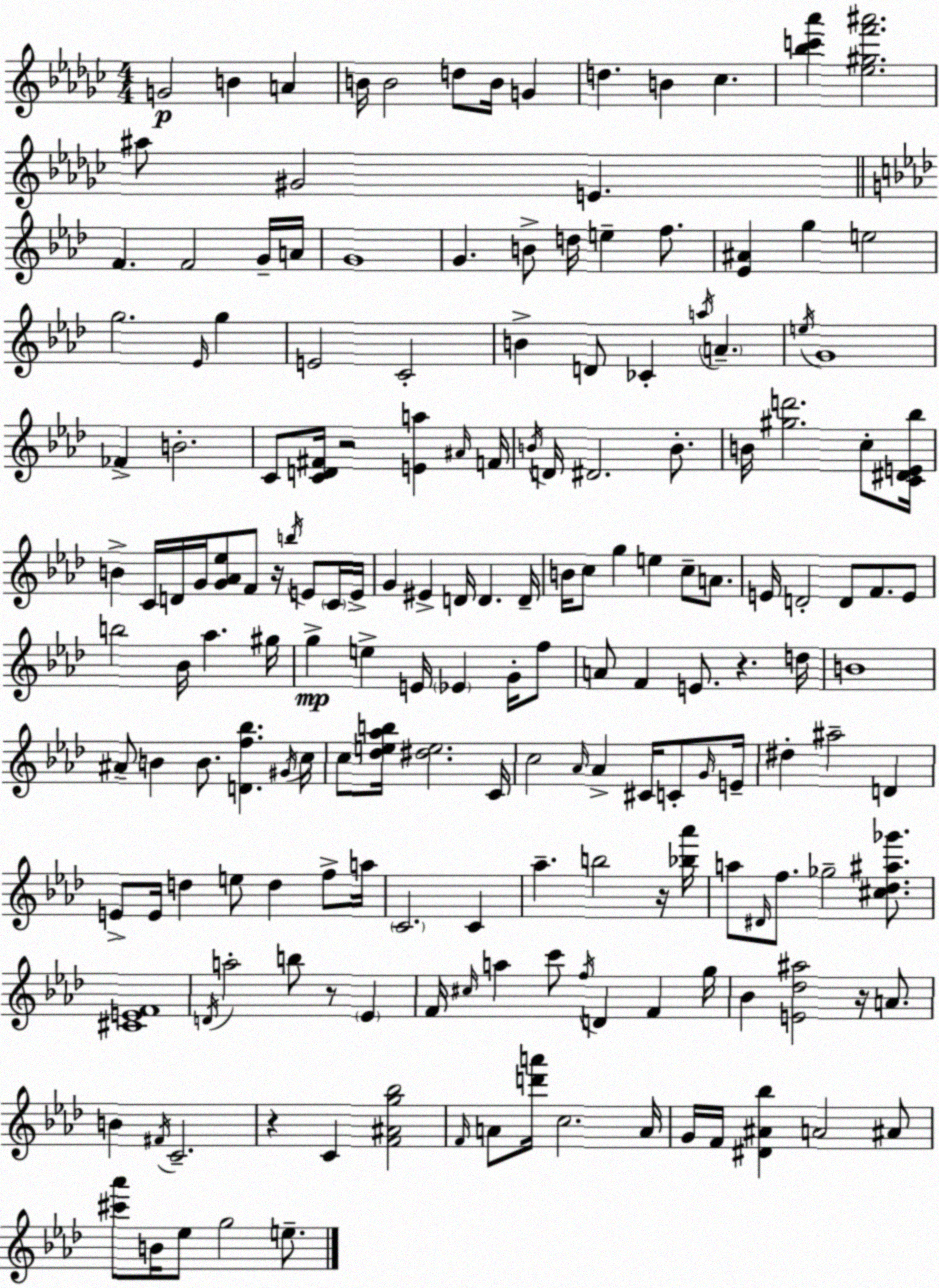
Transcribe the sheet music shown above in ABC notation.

X:1
T:
M:4/4
L:1/8
K:Ebm
!p!=G4 =B2 =A2 | =B/2 =B4 =d =B/2 =G2 | =d3 =B2 c3 | [b=c'a']2 [e^gf'^a']6 |
^a ^G4 =E3 ||
K:Ab
F3 F4 !tenuto!G/2 =A/2 | G8 | G3 !accent!=B =d/2 !tenuto!=e2 f3/2 | [E^A]2 g2 =e4 |
g6 {E/2} g2 | =E4 .C4 | !accent!=B2 =D ._C2 {/=a/2} !tenuto!=A3 | {/=e/2} G8 |
!accent!_F2 .=B6 | C [C=D^F]/2 z4 [=E=a]2 {^A/2} =F/2 | {/=B/2} =D/2 ^D6 .=B3/2 | =B/2 [^g=d']6 .c [C^D=E_b]/2 |
!accent!=B2 C/2 =D/2 G/2 [GAe] F z/2 {/=b/2} =E C/2 !accent!=E/2 | G2 !accent!^E2 =D/2 =D3 !tenuto!=D/2 | =B/2 c g2 =e2 !tenuto!c =A3/2 | =E/2 .=D4 =D F3/2 =E |
=b4 _B/2 a3 ^g/2 | !mp!!accent!g2 !accent!=e2 =E/2 _E2 .G/2 f | =A F2 =E3/2 z3 =d/2 | =B8 |
!tenuto!^A =B2 =B3/2 [=Df_b]3 {/^G/2} c/2 | c [d=ea=b]/2 [^d=e]6 C/2 | c4 {A/2} !accent!A2 ^C/2 .=C {G/2} !tenuto!=E/2 | .^d2 !tenuto!^a4 =D2 |
!accent!=E =E/2 =d2 =e =d2 !accent!f =a/2 | C6 C2 | !tenuto!a3 =b4 z/2 [_ba']/2 | =a {^D/2} f3/2 !tenuto!_g4 [^c_d^a_g']3/2 |
[^C=EF]8 | {/=D/2} .=a4 =b z E2 | F/2 {^c/2} =a2 =c' {/f/2} =D2 F2 g/2 | B2 [=Ed^a]4 z/2 =A3/2 |
=B2 {/^F/2} !tenuto!C6 | z2 C2 [F^Agb]4 | {F/2} =A [=d'=a']/2 c6 =A/2 | G/2 F/2 [^D^Ab]2 =A4 ^A |
[^c'a'] =B/2 e g4 !tenuto!=e3/2 |]